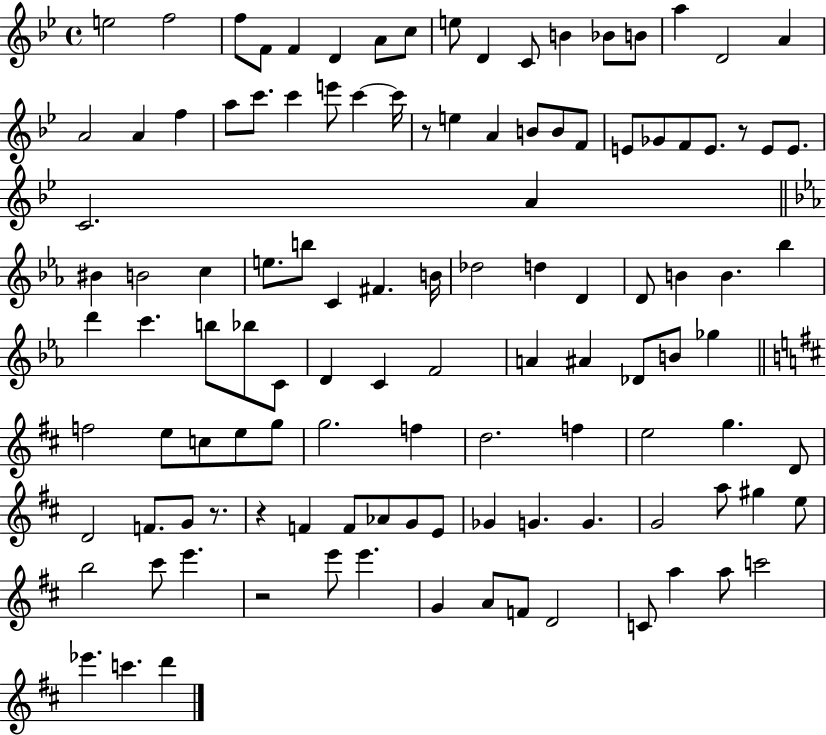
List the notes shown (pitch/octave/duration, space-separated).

E5/h F5/h F5/e F4/e F4/q D4/q A4/e C5/e E5/e D4/q C4/e B4/q Bb4/e B4/e A5/q D4/h A4/q A4/h A4/q F5/q A5/e C6/e. C6/q E6/e C6/q C6/s R/e E5/q A4/q B4/e B4/e F4/e E4/e Gb4/e F4/e E4/e. R/e E4/e E4/e. C4/h. A4/q B#4/q B4/h C5/q E5/e. B5/e C4/q F#4/q. B4/s Db5/h D5/q D4/q D4/e B4/q B4/q. Bb5/q D6/q C6/q. B5/e Bb5/e C4/e D4/q C4/q F4/h A4/q A#4/q Db4/e B4/e Gb5/q F5/h E5/e C5/e E5/e G5/e G5/h. F5/q D5/h. F5/q E5/h G5/q. D4/e D4/h F4/e. G4/e R/e. R/q F4/q F4/e Ab4/e G4/e E4/e Gb4/q G4/q. G4/q. G4/h A5/e G#5/q E5/e B5/h C#6/e E6/q. R/h E6/e E6/q. G4/q A4/e F4/e D4/h C4/e A5/q A5/e C6/h Eb6/q. C6/q. D6/q